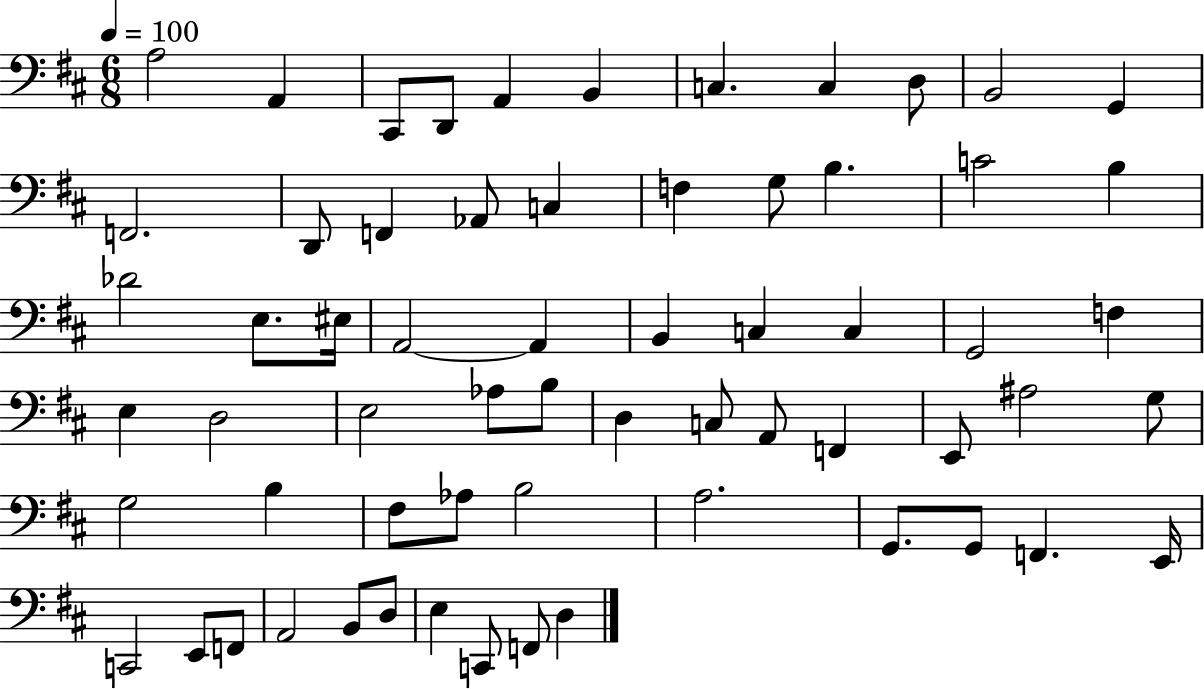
A3/h A2/q C#2/e D2/e A2/q B2/q C3/q. C3/q D3/e B2/h G2/q F2/h. D2/e F2/q Ab2/e C3/q F3/q G3/e B3/q. C4/h B3/q Db4/h E3/e. E#3/s A2/h A2/q B2/q C3/q C3/q G2/h F3/q E3/q D3/h E3/h Ab3/e B3/e D3/q C3/e A2/e F2/q E2/e A#3/h G3/e G3/h B3/q F#3/e Ab3/e B3/h A3/h. G2/e. G2/e F2/q. E2/s C2/h E2/e F2/e A2/h B2/e D3/e E3/q C2/e F2/e D3/q